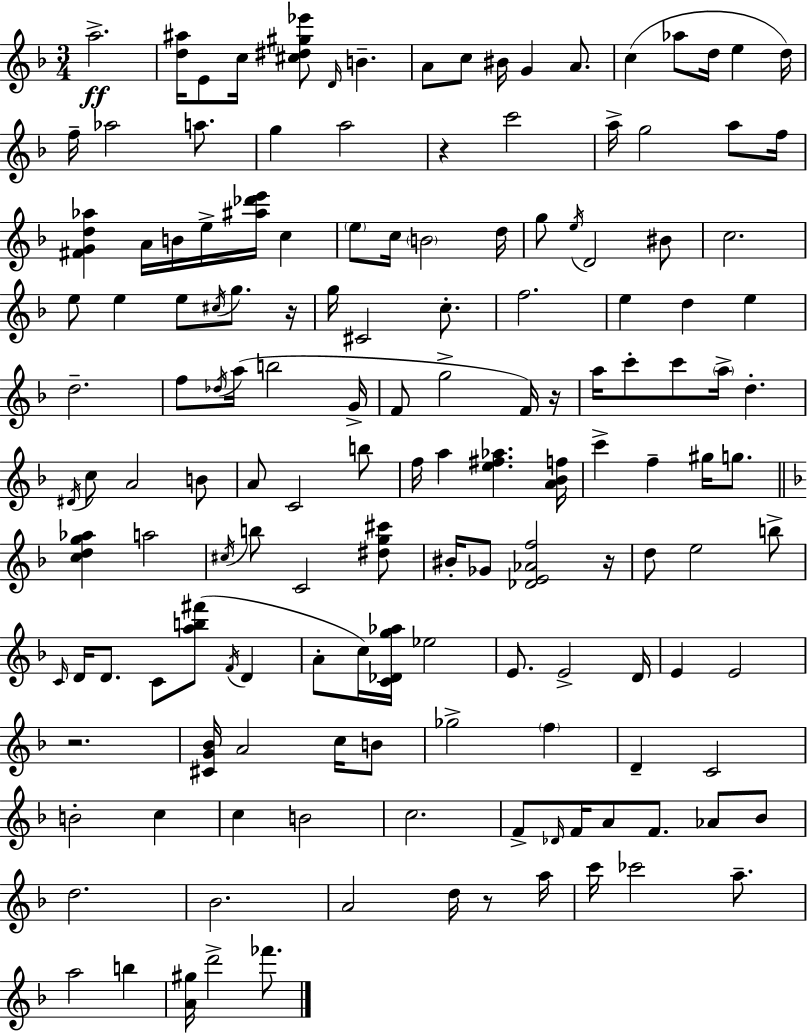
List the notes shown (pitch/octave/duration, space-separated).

A5/h. [D5,A#5]/s E4/e C5/s [C#5,D#5,G#5,Eb6]/e {D4/s} B4/q. A4/e C5/e B#4/s G4/q A4/e. C5/q Ab5/e D5/s E5/q D5/s F5/s Ab5/h A5/e. G5/q A5/h R/q C6/h A5/s G5/h A5/e F5/s [F#4,G4,D5,Ab5]/q A4/s B4/s E5/s [A#5,Db6,E6]/s C5/q E5/e C5/s B4/h D5/s G5/e {E5/s} D4/h B#4/e C5/h. E5/e E5/q E5/e {C#5/s} G5/e. R/s G5/s C#4/h C5/e. F5/h. E5/q D5/q E5/q D5/h. F5/e {Db5/s} A5/s B5/h G4/s F4/e G5/h F4/s R/s A5/s C6/e C6/e A5/s D5/q. {D#4/s} C5/e A4/h B4/e A4/e C4/h B5/e F5/s A5/q [E5,F#5,Ab5]/q. [A4,Bb4,F5]/s C6/q F5/q G#5/s G5/e. [C5,D5,G5,Ab5]/q A5/h {C#5/s} B5/e C4/h [D#5,G5,C#6]/e B#4/s Gb4/e [Db4,E4,Ab4,F5]/h R/s D5/e E5/h B5/e {C4/s} D4/s D4/e. C4/e [A5,B5,F#6]/e {F4/s} D4/q A4/e C5/s [C4,Db4,G5,Ab5]/s Eb5/h E4/e. E4/h D4/s E4/q E4/h R/h. [C#4,G4,Bb4]/s A4/h C5/s B4/e Gb5/h F5/q D4/q C4/h B4/h C5/q C5/q B4/h C5/h. F4/e {Db4/s} F4/s A4/e F4/e. Ab4/e Bb4/e D5/h. Bb4/h. A4/h D5/s R/e A5/s C6/s Cb6/h A5/e. A5/h B5/q [A4,G#5]/s D6/h Fb6/e.